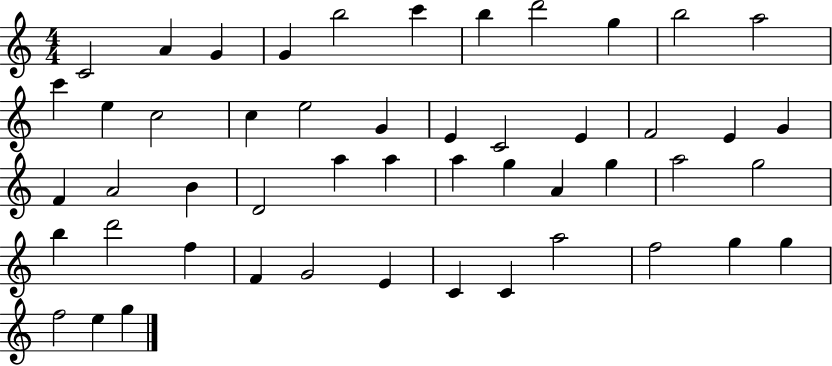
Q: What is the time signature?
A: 4/4